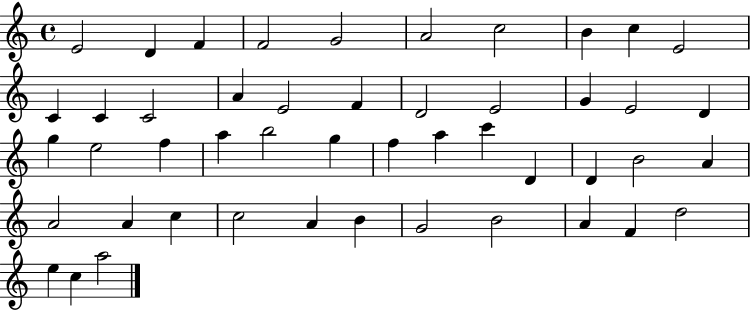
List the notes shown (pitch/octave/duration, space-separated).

E4/h D4/q F4/q F4/h G4/h A4/h C5/h B4/q C5/q E4/h C4/q C4/q C4/h A4/q E4/h F4/q D4/h E4/h G4/q E4/h D4/q G5/q E5/h F5/q A5/q B5/h G5/q F5/q A5/q C6/q D4/q D4/q B4/h A4/q A4/h A4/q C5/q C5/h A4/q B4/q G4/h B4/h A4/q F4/q D5/h E5/q C5/q A5/h